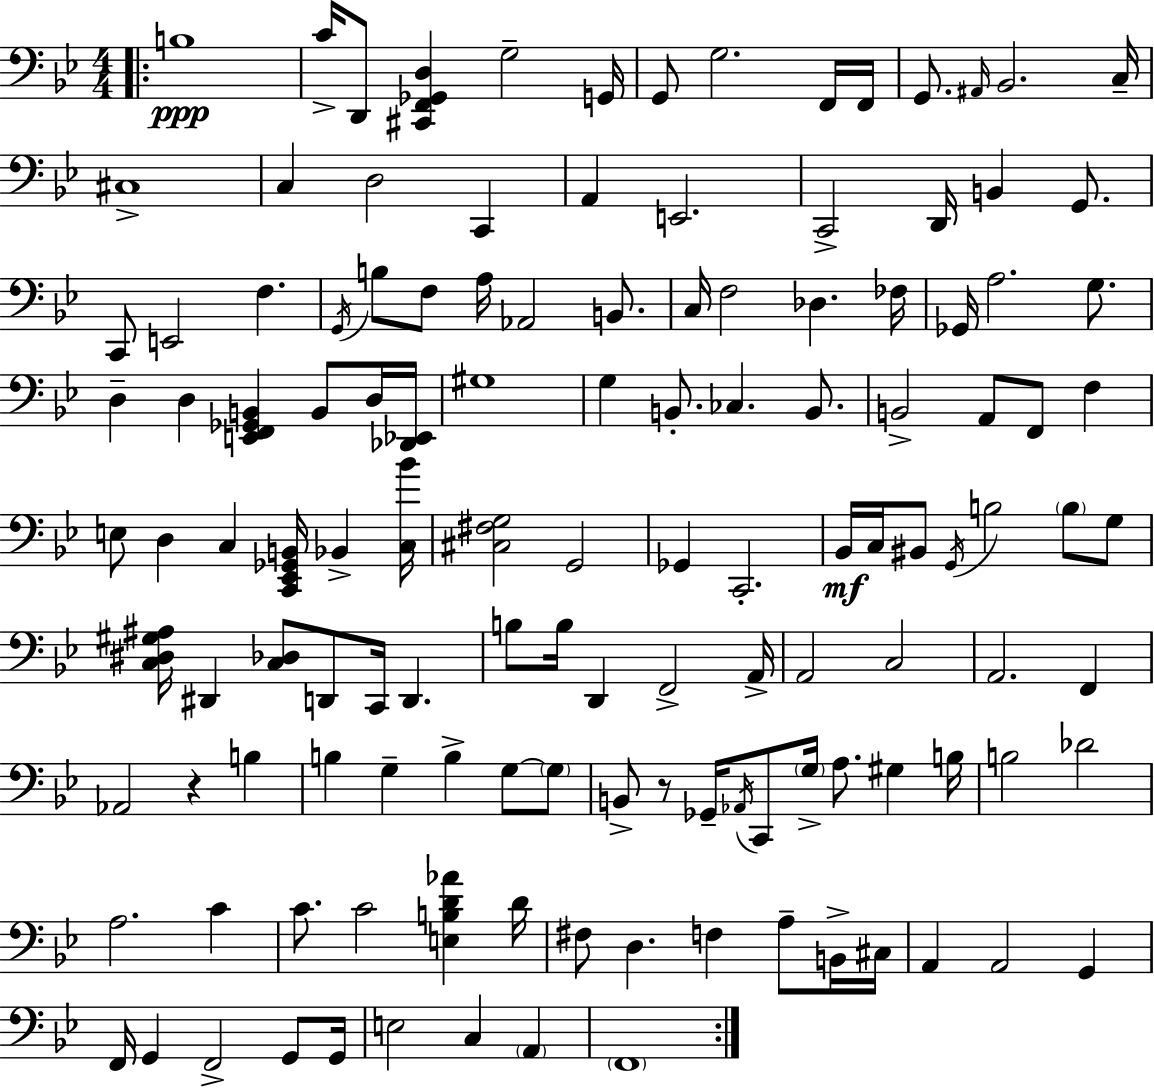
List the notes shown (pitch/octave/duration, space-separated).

B3/w C4/s D2/e [C#2,F2,Gb2,D3]/q G3/h G2/s G2/e G3/h. F2/s F2/s G2/e. {A#2/s} Bb2/h. C3/s C#3/w C3/q D3/h C2/q A2/q E2/h. C2/h D2/s B2/q G2/e. C2/e E2/h F3/q. {G2/s} B3/e F3/e A3/s Ab2/h B2/e. C3/s F3/h Db3/q. Fb3/s Gb2/s A3/h. G3/e. D3/q D3/q [E2,F2,Gb2,B2]/q B2/e D3/s [Db2,Eb2]/s G#3/w G3/q B2/e. Cb3/q. B2/e. B2/h A2/e F2/e F3/q E3/e D3/q C3/q [C2,Eb2,Gb2,B2]/s Bb2/q [C3,Bb4]/s [C#3,F#3,G3]/h G2/h Gb2/q C2/h. Bb2/s C3/s B#2/e {G2/s} B3/h B3/e G3/e [C3,D#3,G#3,A#3]/s D#2/q [C3,Db3]/e D2/e C2/s D2/q. B3/e B3/s D2/q F2/h A2/s A2/h C3/h A2/h. F2/q Ab2/h R/q B3/q B3/q G3/q B3/q G3/e G3/e B2/e R/e Gb2/s {Ab2/s} C2/e G3/s A3/e. G#3/q B3/s B3/h Db4/h A3/h. C4/q C4/e. C4/h [E3,B3,D4,Ab4]/q D4/s F#3/e D3/q. F3/q A3/e B2/s C#3/s A2/q A2/h G2/q F2/s G2/q F2/h G2/e G2/s E3/h C3/q A2/q F2/w